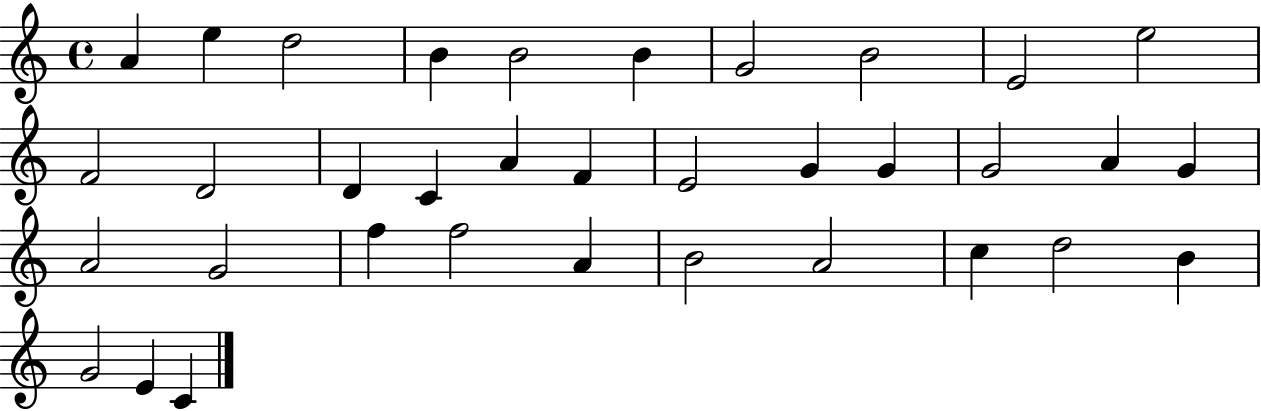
A4/q E5/q D5/h B4/q B4/h B4/q G4/h B4/h E4/h E5/h F4/h D4/h D4/q C4/q A4/q F4/q E4/h G4/q G4/q G4/h A4/q G4/q A4/h G4/h F5/q F5/h A4/q B4/h A4/h C5/q D5/h B4/q G4/h E4/q C4/q